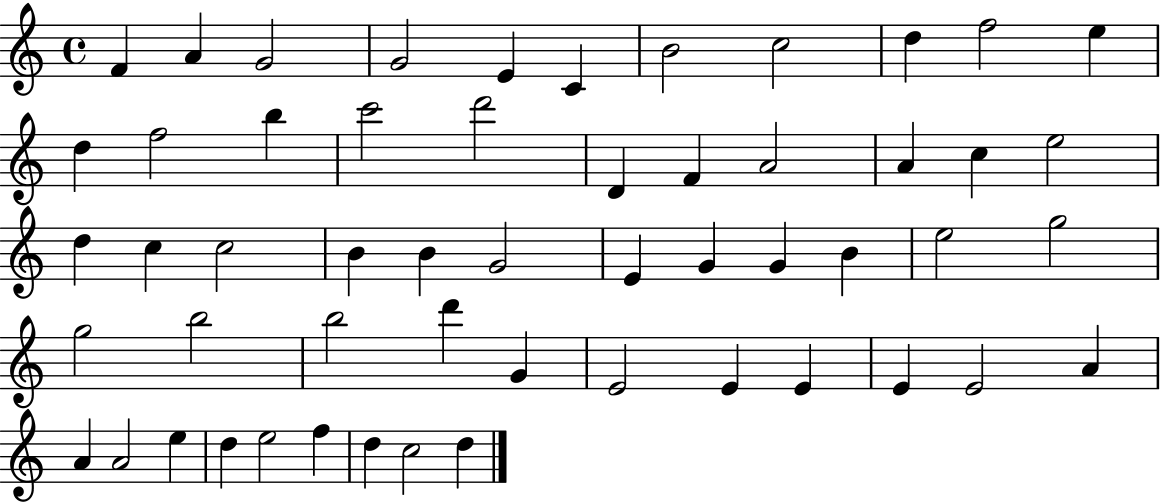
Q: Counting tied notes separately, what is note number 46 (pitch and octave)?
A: A4